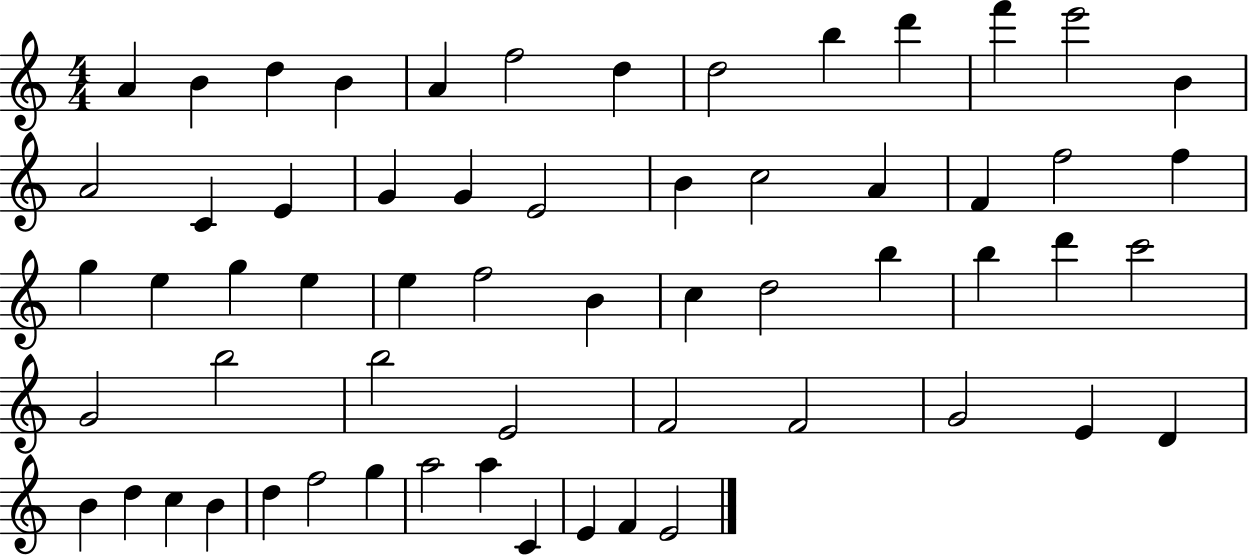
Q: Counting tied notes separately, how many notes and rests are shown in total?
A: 60